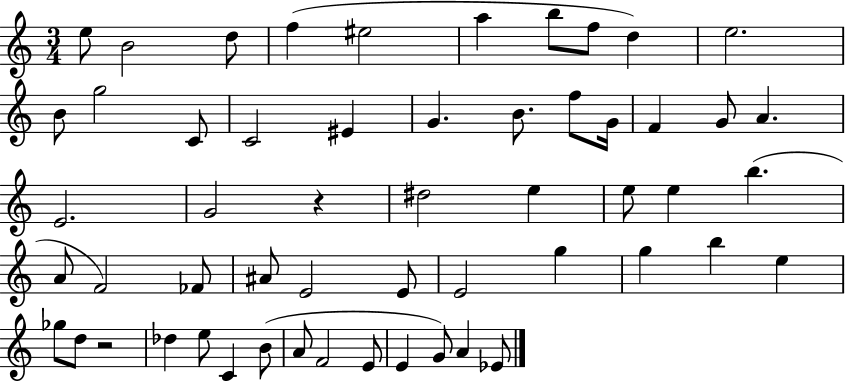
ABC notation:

X:1
T:
M:3/4
L:1/8
K:C
e B4 d | (f2 ^e4 | a2 b f d2) | e6 |
B g4 C | C4 ^E2 | G3 B3/2 f G/2 | F2 G A3 |
E6 | G4 z2 | ^d4 e2 | e e2 (b3 |
A F4) _F | ^A E4 E | E4 g2 | g2 b2 e2 |
_g d z4 | _d2 e C2 (B | A F4 E | E2 G) A2 _E |]